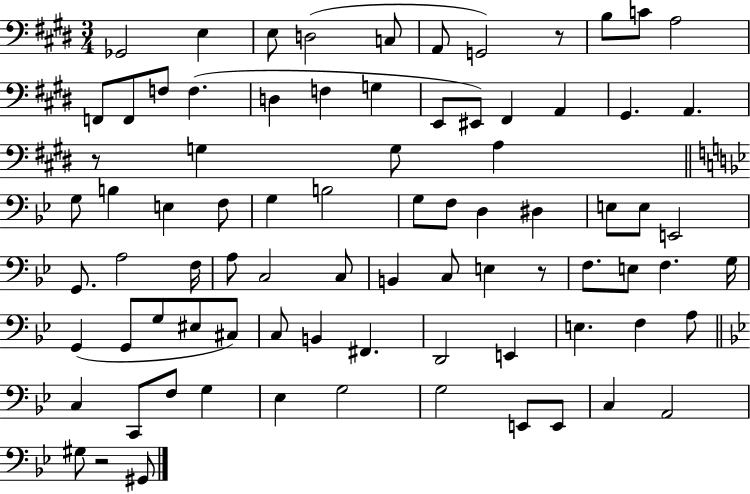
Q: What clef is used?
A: bass